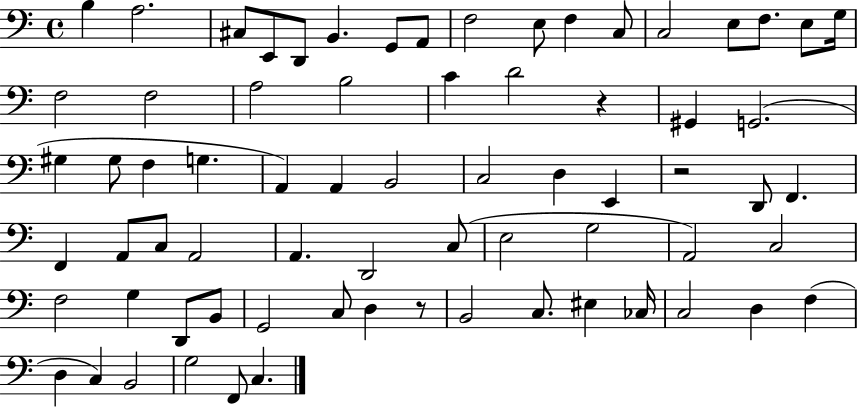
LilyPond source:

{
  \clef bass
  \time 4/4
  \defaultTimeSignature
  \key c \major
  b4 a2. | cis8 e,8 d,8 b,4. g,8 a,8 | f2 e8 f4 c8 | c2 e8 f8. e8 g16 | \break f2 f2 | a2 b2 | c'4 d'2 r4 | gis,4 g,2.( | \break gis4 gis8 f4 g4. | a,4) a,4 b,2 | c2 d4 e,4 | r2 d,8 f,4. | \break f,4 a,8 c8 a,2 | a,4. d,2 c8( | e2 g2 | a,2) c2 | \break f2 g4 d,8 b,8 | g,2 c8 d4 r8 | b,2 c8. eis4 ces16 | c2 d4 f4( | \break d4 c4) b,2 | g2 f,8 c4. | \bar "|."
}